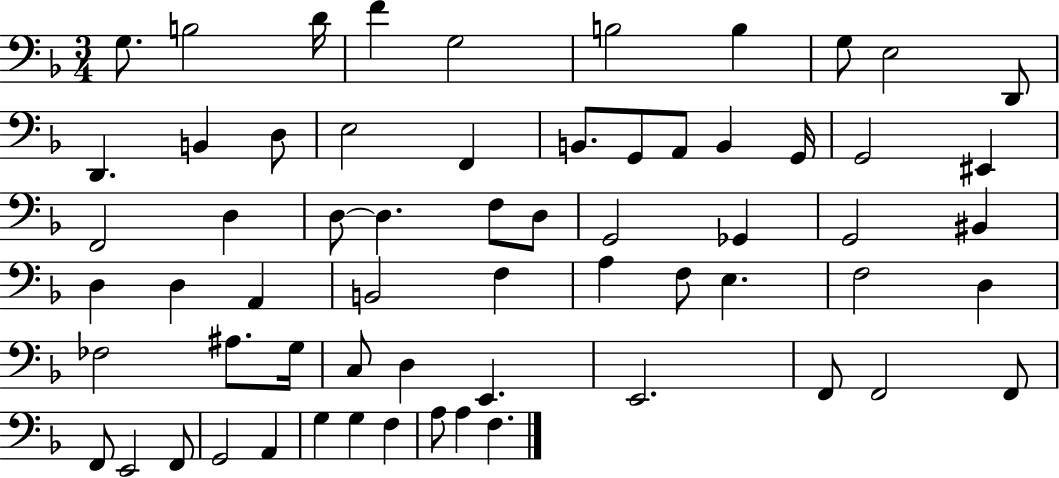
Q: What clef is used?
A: bass